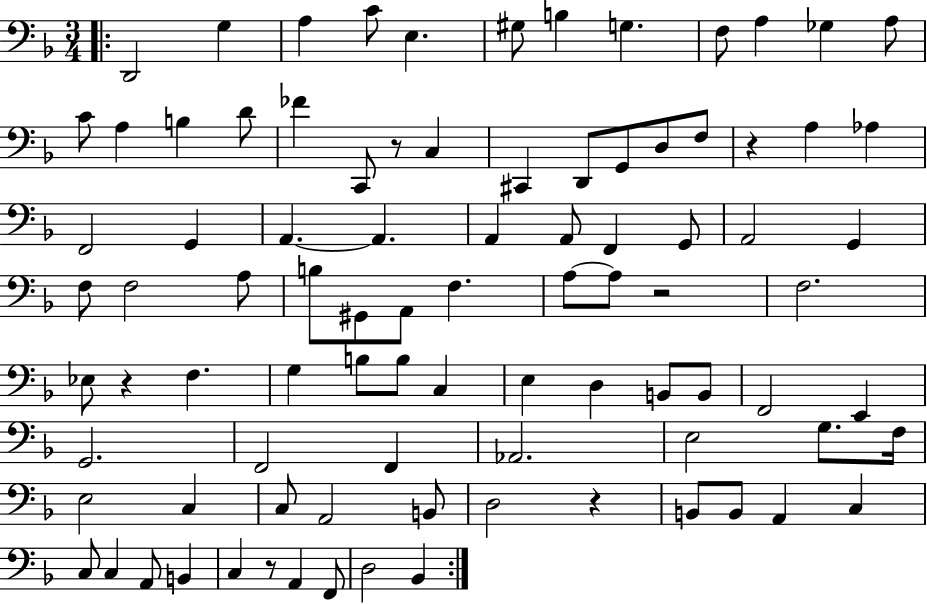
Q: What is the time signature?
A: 3/4